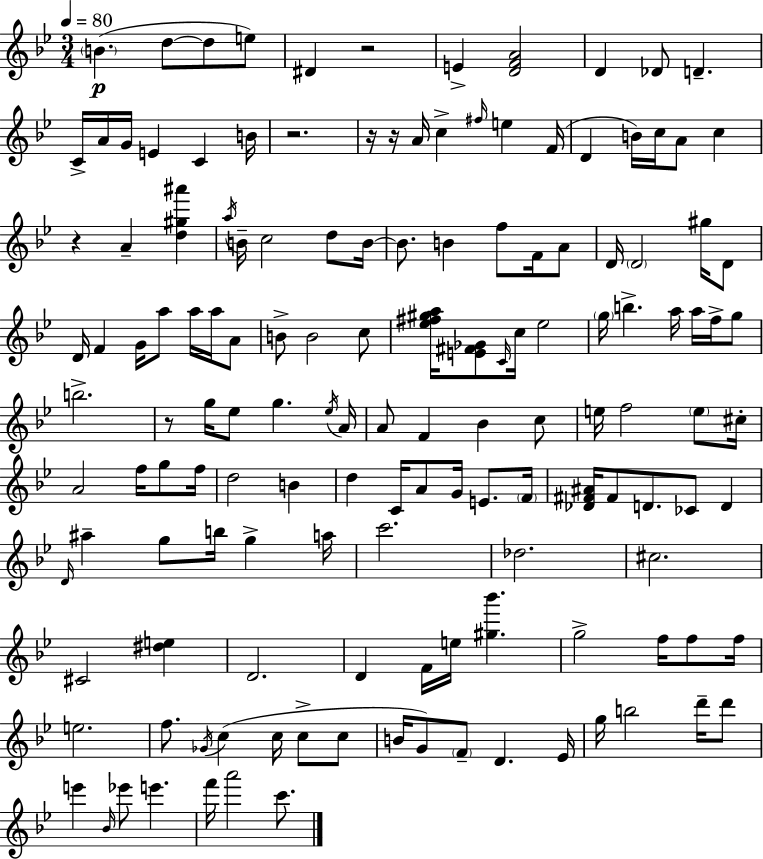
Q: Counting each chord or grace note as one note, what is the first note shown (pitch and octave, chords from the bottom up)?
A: B4